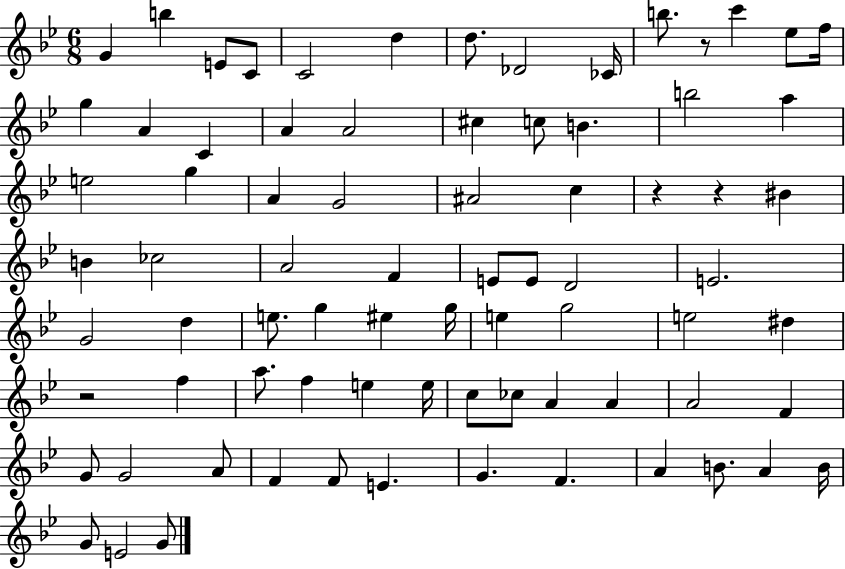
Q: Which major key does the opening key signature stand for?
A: Bb major